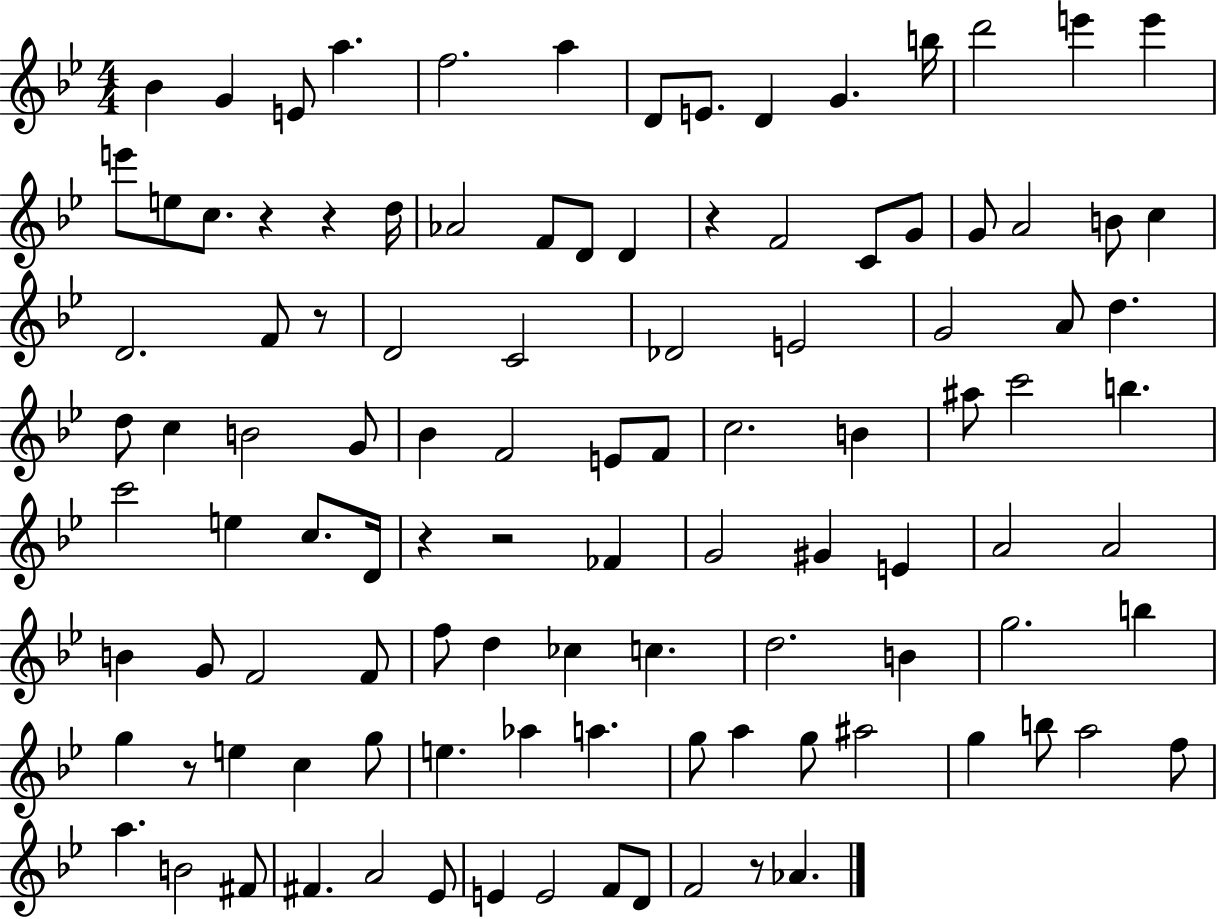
Bb4/q G4/q E4/e A5/q. F5/h. A5/q D4/e E4/e. D4/q G4/q. B5/s D6/h E6/q E6/q E6/e E5/e C5/e. R/q R/q D5/s Ab4/h F4/e D4/e D4/q R/q F4/h C4/e G4/e G4/e A4/h B4/e C5/q D4/h. F4/e R/e D4/h C4/h Db4/h E4/h G4/h A4/e D5/q. D5/e C5/q B4/h G4/e Bb4/q F4/h E4/e F4/e C5/h. B4/q A#5/e C6/h B5/q. C6/h E5/q C5/e. D4/s R/q R/h Fb4/q G4/h G#4/q E4/q A4/h A4/h B4/q G4/e F4/h F4/e F5/e D5/q Cb5/q C5/q. D5/h. B4/q G5/h. B5/q G5/q R/e E5/q C5/q G5/e E5/q. Ab5/q A5/q. G5/e A5/q G5/e A#5/h G5/q B5/e A5/h F5/e A5/q. B4/h F#4/e F#4/q. A4/h Eb4/e E4/q E4/h F4/e D4/e F4/h R/e Ab4/q.